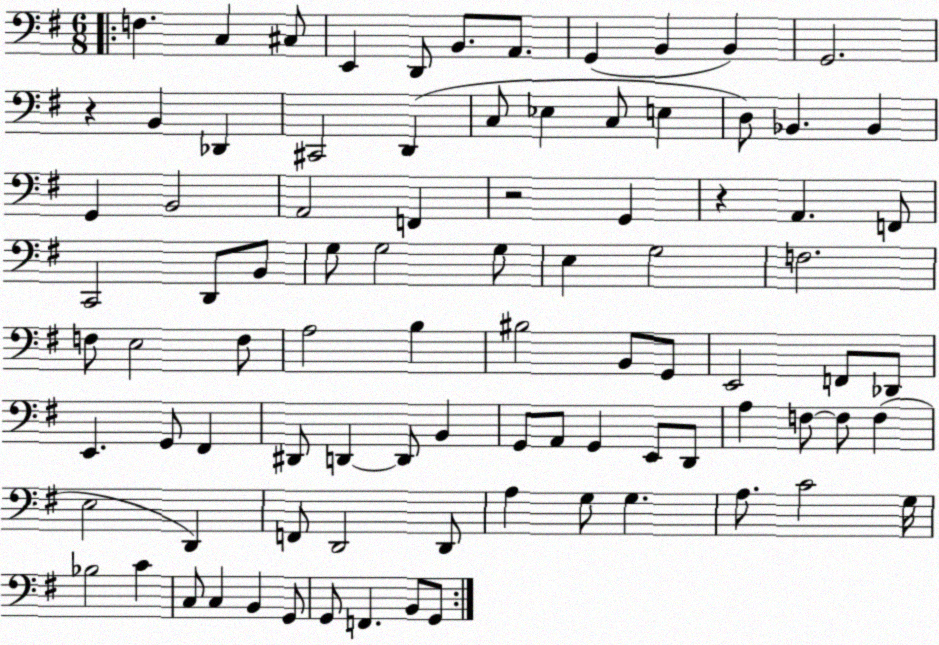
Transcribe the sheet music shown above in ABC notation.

X:1
T:
M:6/8
L:1/8
K:G clef=bass
|: =F,3 C,2 ^C, | E,,2 D,, B,,3/2 A,,3/2 | (G,,2 B,,2 B,,2) | G,,6 |
z2 B,,2 _D,,2 | ^C,,4 (D,,2 | C, _E,2 C, =E,2 | D,) _B,,3 _B,,2 |
G,,2 B,,4 | A,,4 =F,,2 | z4 G,,2 | z2 A,,3 =F,, |
C,,4 D,, B,, | G, G,4 G, | E,2 G,4 | =F,6 |
=F, E,4 =F, | A,4 B,2 | ^B,4 =B,, G,, | E,,4 =F,, _D,, |
E,,3 G,, F,,2 | ^D,, =D,,2- =D,, B,,2 | G,, A,, G,,2 E,, D,, | A,2 =F,- =F, (=F,2 |
E,4 D,,2) | =F,, D,,4 D,, | A,2 G, G,3 | A,3/2 C4 G,/2 |
_B,4 C2 | C, C,2 B,,2 G,, | G,, =F,,3 B,, G,, :|